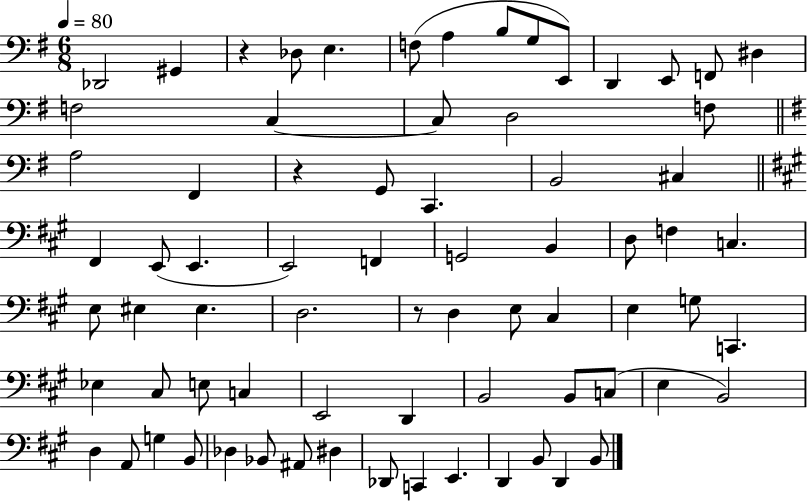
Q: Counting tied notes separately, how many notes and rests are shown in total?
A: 73